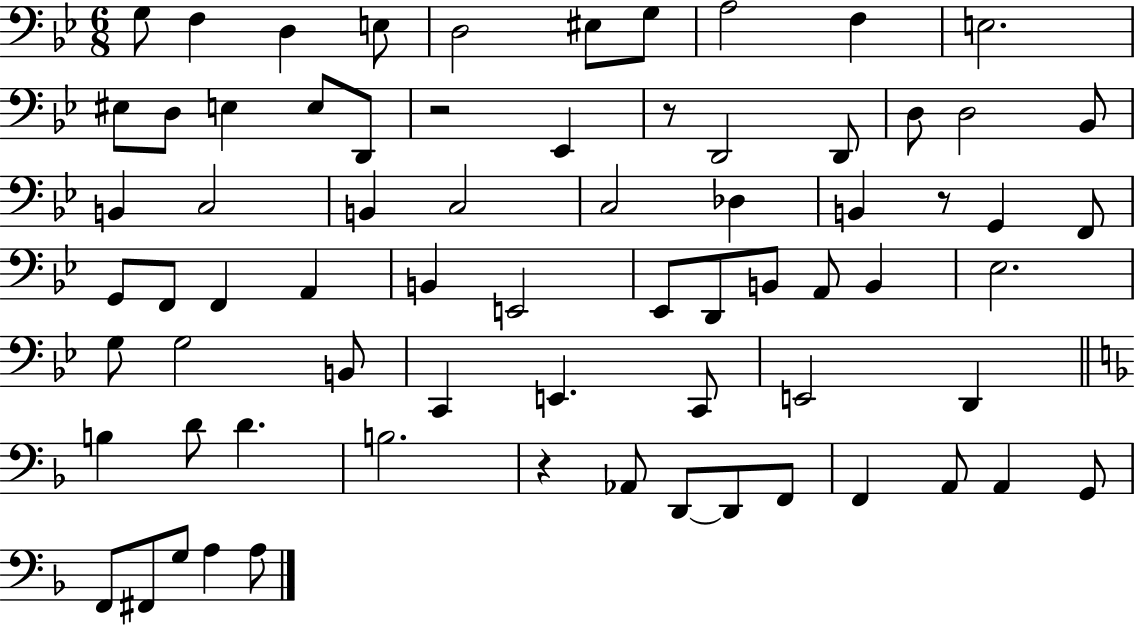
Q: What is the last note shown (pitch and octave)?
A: A3